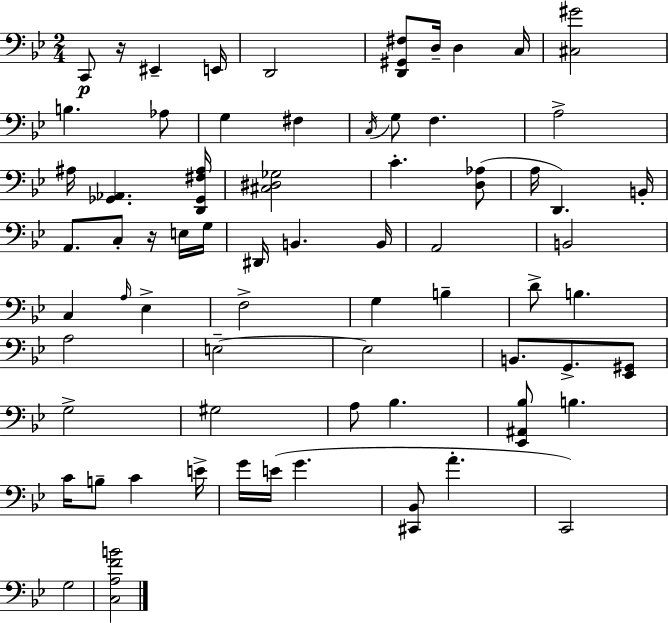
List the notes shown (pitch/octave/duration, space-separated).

C2/e R/s E#2/q E2/s D2/h [D2,G#2,F#3]/e D3/s D3/q C3/s [C#3,G#4]/h B3/q. Ab3/e G3/q F#3/q {C3/s} G3/e F3/q. A3/h A#3/s [Gb2,Ab2]/q. [D2,Gb2,F#3,A#3]/s [C#3,D#3,Gb3]/h C4/q. [D3,Ab3]/e A3/s D2/q. B2/s A2/e. C3/e R/s E3/s G3/s D#2/s B2/q. B2/s A2/h B2/h C3/q {A3/s} Eb3/q F3/h G3/q B3/q D4/e B3/q. A3/h E3/h E3/h B2/e. G2/e. [Eb2,G#2]/e G3/h G#3/h A3/e Bb3/q. [Eb2,A#2,Bb3]/e B3/q. C4/s B3/e C4/q E4/s G4/s E4/s G4/q. [C#2,Bb2]/e A4/q. C2/h G3/h [C3,A3,F4,B4]/h